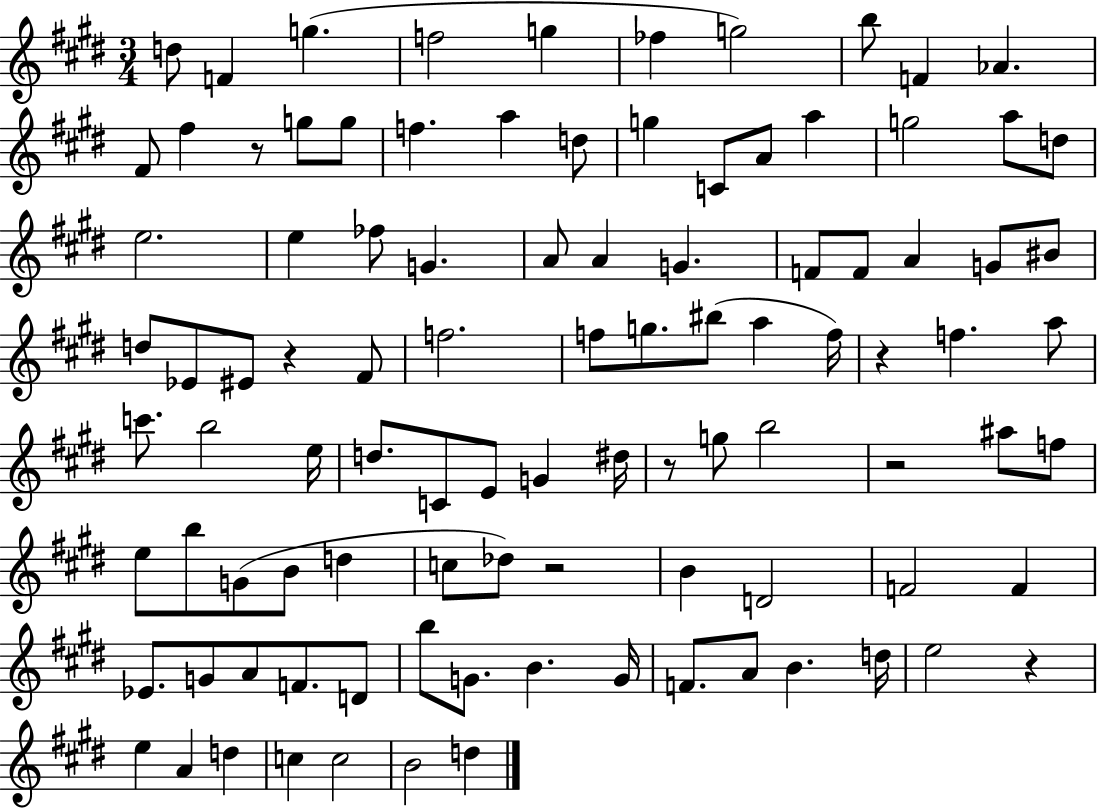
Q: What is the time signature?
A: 3/4